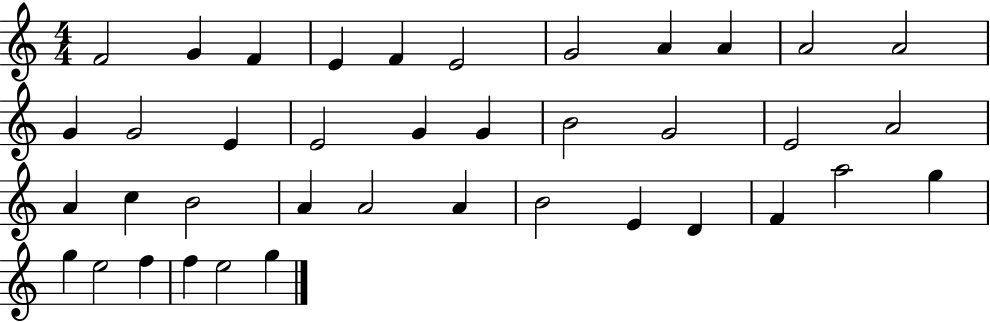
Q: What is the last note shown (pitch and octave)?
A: G5